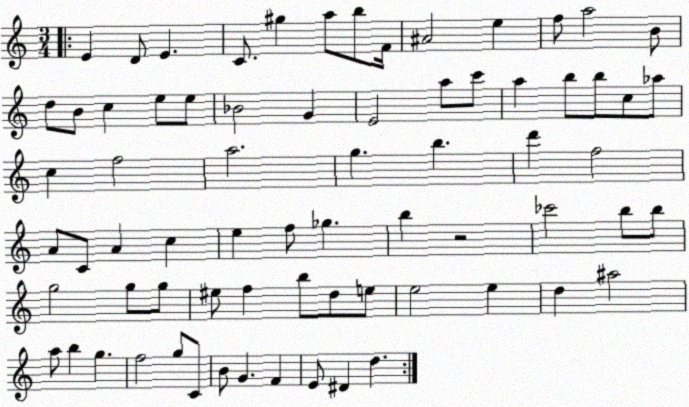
X:1
T:
M:3/4
L:1/8
K:C
|: E2 D E3 | C3/2 ^g2 a b F/2 | ^A4 e2 | f a4 B |
d B c2 e e | _B4 G2 | E4 a c' | a2 b b c _a |
c2 f4 | a6 | g3 b3 | d'2 f4 |
A C A2 c2 | e2 f _g3 | b2 z4 | _c'4 b b |
g4 g g | ^e f2 b d =e | e4 e2 | d2 ^a4 |
a b2 g3 | f4 g C | B G3 F2 | E ^D2 =d3 :|